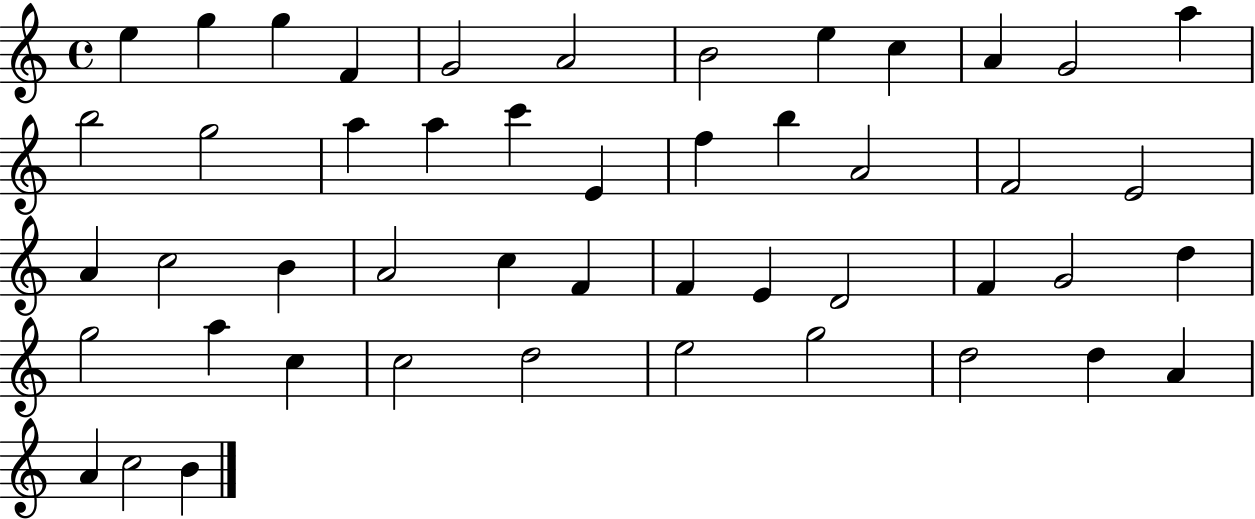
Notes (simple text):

E5/q G5/q G5/q F4/q G4/h A4/h B4/h E5/q C5/q A4/q G4/h A5/q B5/h G5/h A5/q A5/q C6/q E4/q F5/q B5/q A4/h F4/h E4/h A4/q C5/h B4/q A4/h C5/q F4/q F4/q E4/q D4/h F4/q G4/h D5/q G5/h A5/q C5/q C5/h D5/h E5/h G5/h D5/h D5/q A4/q A4/q C5/h B4/q